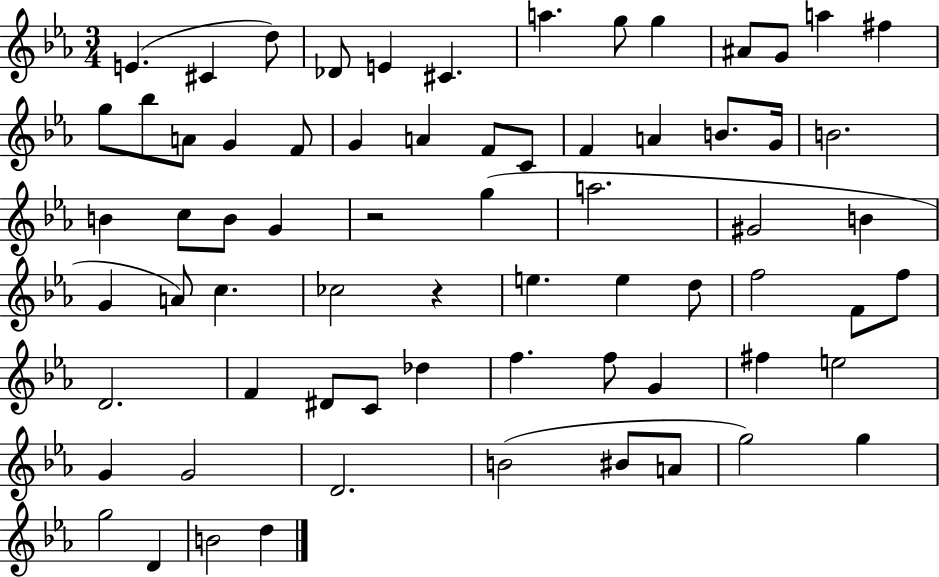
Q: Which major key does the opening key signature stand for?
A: Eb major